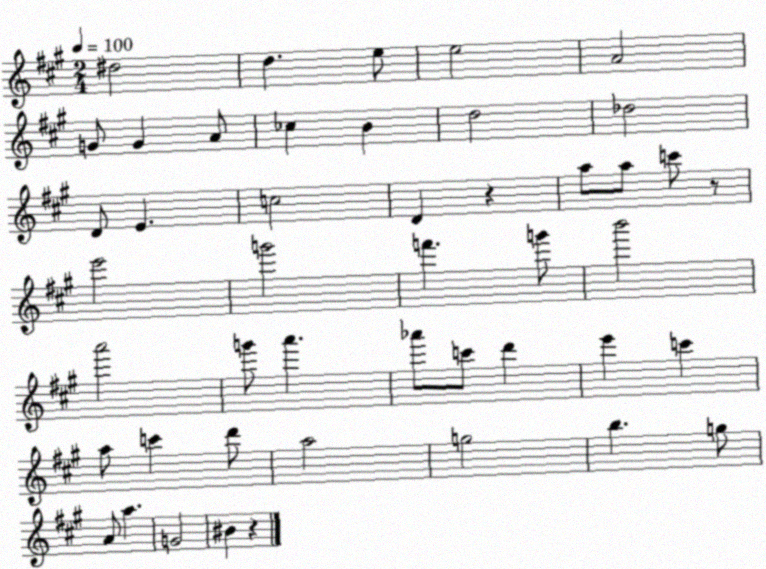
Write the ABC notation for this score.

X:1
T:
M:2/4
L:1/8
Q:1/4=100
K:A
^d4 | d3 e | e4 | A4 |
=G =G2 A | _c2 B2 | d4 | _d4 |
D E3 | =c4 | D2 z2 | a a =c' z |
e'4 | =g'4 | =f'3 =g' | b'4 |
a'4 | =g' a'3 | _a' =c' d'2 | e'2 =c'2 |
a =c'2 d' | a4 | =g4 | b3 =g |
A a3 | =G4 | ^B2 z2 |]